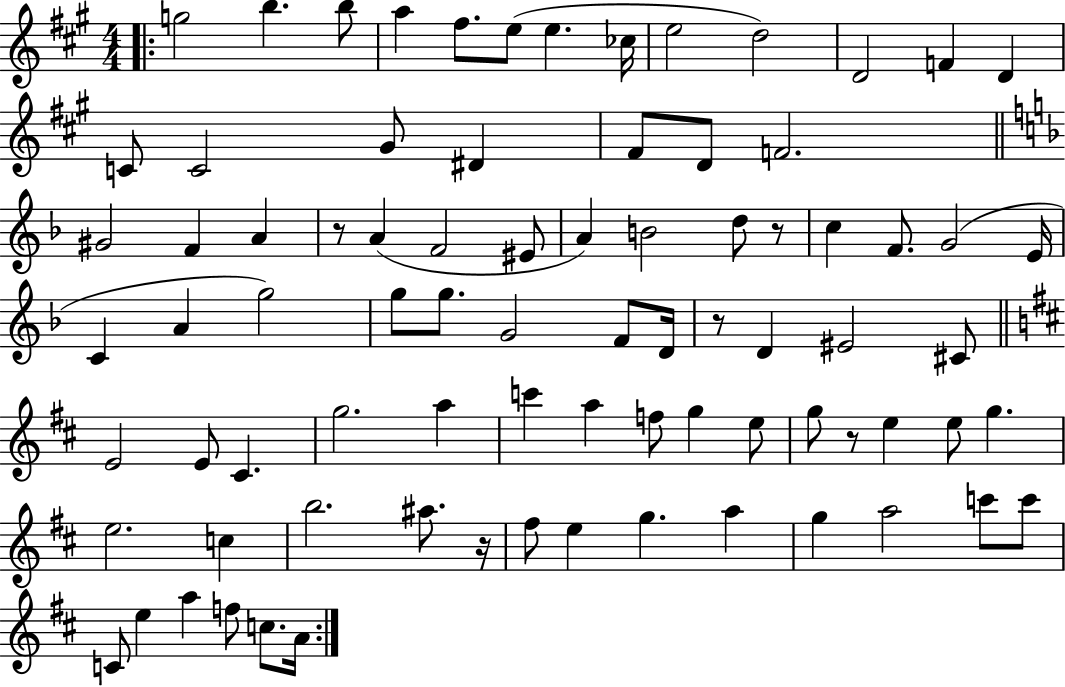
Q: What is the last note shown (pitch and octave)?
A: A4